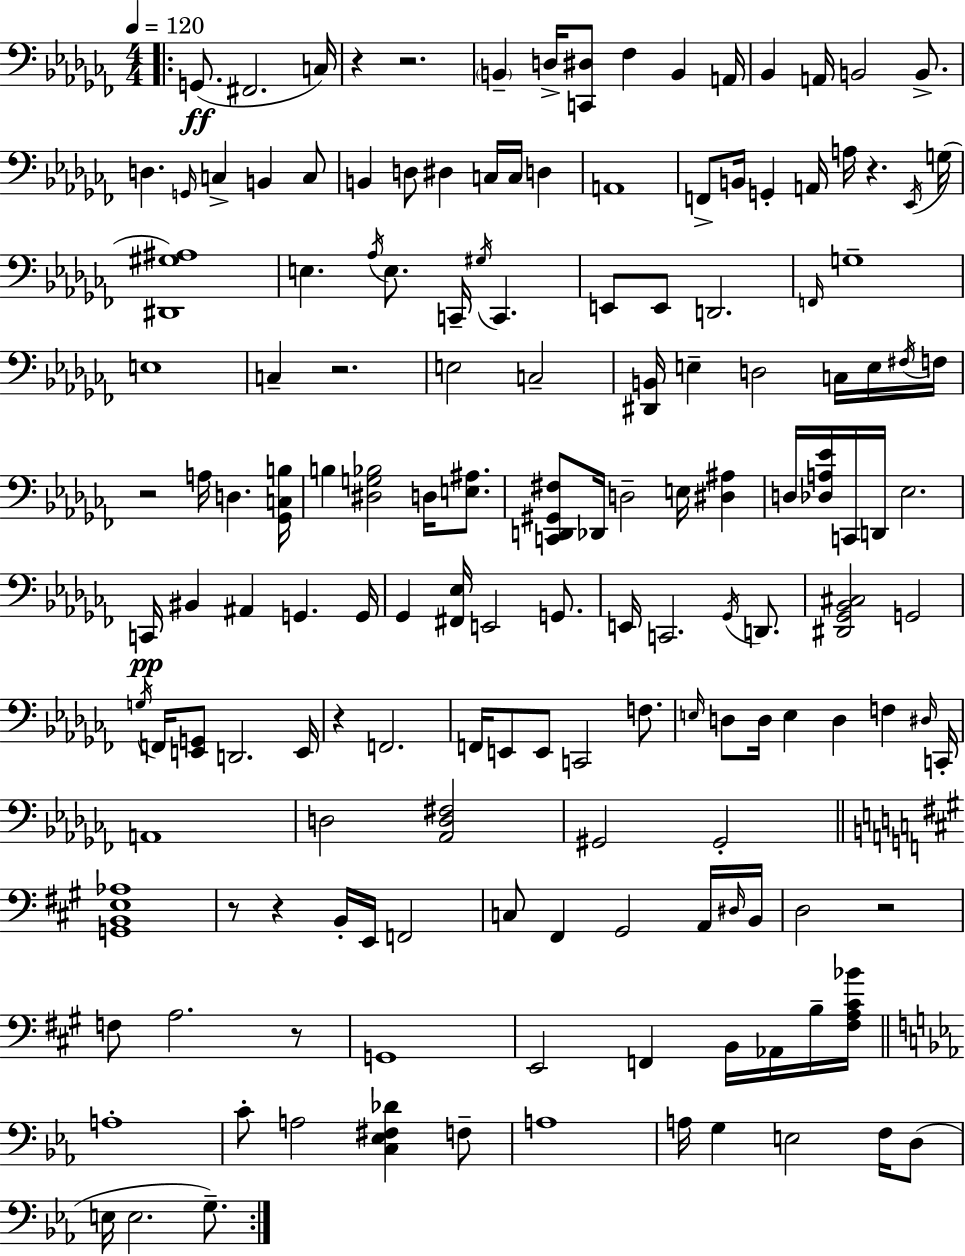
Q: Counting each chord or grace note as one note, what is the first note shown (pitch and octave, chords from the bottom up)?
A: G2